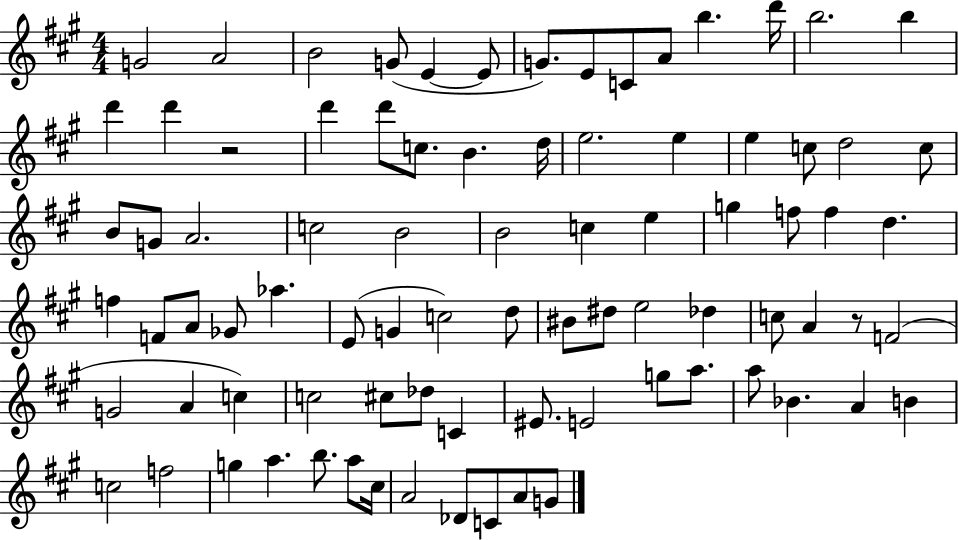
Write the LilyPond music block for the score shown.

{
  \clef treble
  \numericTimeSignature
  \time 4/4
  \key a \major
  g'2 a'2 | b'2 g'8( e'4~ e'8 | g'8.) e'8 c'8 a'8 b''4. d'''16 | b''2. b''4 | \break d'''4 d'''4 r2 | d'''4 d'''8 c''8. b'4. d''16 | e''2. e''4 | e''4 c''8 d''2 c''8 | \break b'8 g'8 a'2. | c''2 b'2 | b'2 c''4 e''4 | g''4 f''8 f''4 d''4. | \break f''4 f'8 a'8 ges'8 aes''4. | e'8( g'4 c''2) d''8 | bis'8 dis''8 e''2 des''4 | c''8 a'4 r8 f'2( | \break g'2 a'4 c''4) | c''2 cis''8 des''8 c'4 | eis'8. e'2 g''8 a''8. | a''8 bes'4. a'4 b'4 | \break c''2 f''2 | g''4 a''4. b''8. a''8 cis''16 | a'2 des'8 c'8 a'8 g'8 | \bar "|."
}